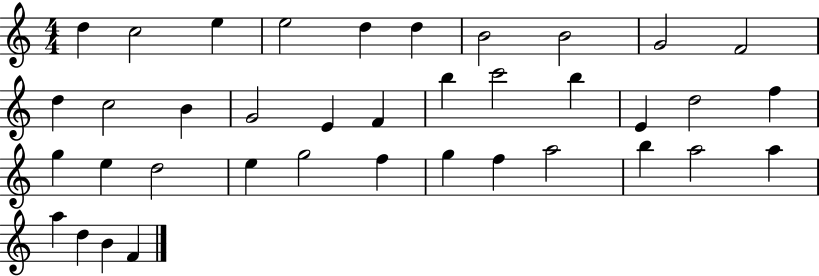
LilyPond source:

{
  \clef treble
  \numericTimeSignature
  \time 4/4
  \key c \major
  d''4 c''2 e''4 | e''2 d''4 d''4 | b'2 b'2 | g'2 f'2 | \break d''4 c''2 b'4 | g'2 e'4 f'4 | b''4 c'''2 b''4 | e'4 d''2 f''4 | \break g''4 e''4 d''2 | e''4 g''2 f''4 | g''4 f''4 a''2 | b''4 a''2 a''4 | \break a''4 d''4 b'4 f'4 | \bar "|."
}